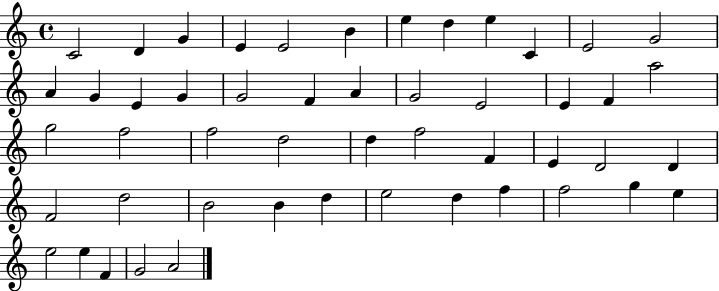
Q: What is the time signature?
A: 4/4